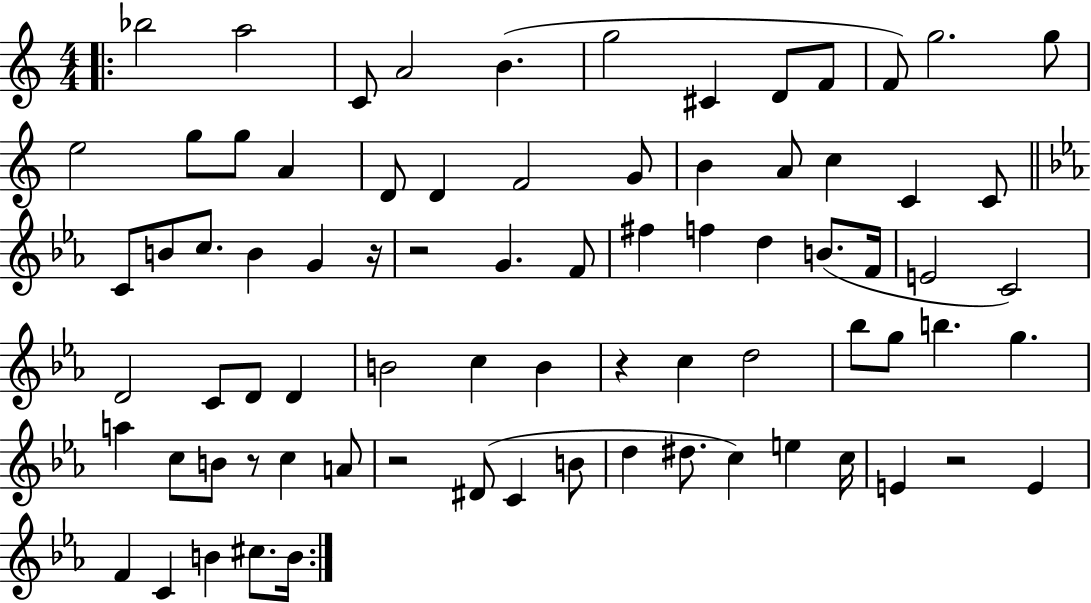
{
  \clef treble
  \numericTimeSignature
  \time 4/4
  \key c \major
  \repeat volta 2 { \bar ".|:" bes''2 a''2 | c'8 a'2 b'4.( | g''2 cis'4 d'8 f'8 | f'8) g''2. g''8 | \break e''2 g''8 g''8 a'4 | d'8 d'4 f'2 g'8 | b'4 a'8 c''4 c'4 c'8 | \bar "||" \break \key ees \major c'8 b'8 c''8. b'4 g'4 r16 | r2 g'4. f'8 | fis''4 f''4 d''4 b'8.( f'16 | e'2 c'2) | \break d'2 c'8 d'8 d'4 | b'2 c''4 b'4 | r4 c''4 d''2 | bes''8 g''8 b''4. g''4. | \break a''4 c''8 b'8 r8 c''4 a'8 | r2 dis'8( c'4 b'8 | d''4 dis''8. c''4) e''4 c''16 | e'4 r2 e'4 | \break f'4 c'4 b'4 cis''8. b'16 | }
}